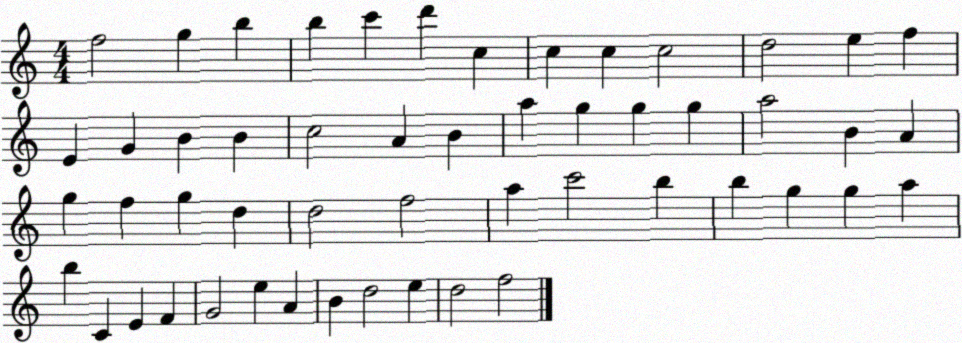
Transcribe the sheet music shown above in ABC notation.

X:1
T:
M:4/4
L:1/8
K:C
f4 g2 b2 | b2 c'2 d'2 c2 | c2 c2 c4 | d4 e2 f2 |
E2 G2 B2 B2 | c4 A2 B2 | a2 g2 g2 g2 | a4 B2 A2 |
g2 f2 g2 d2 | d4 f4 | a2 c'4 b2 | b2 g2 g2 a2 |
b2 C2 E2 F2 | G4 e2 A2 | B2 d4 e2 | d4 f4 |]